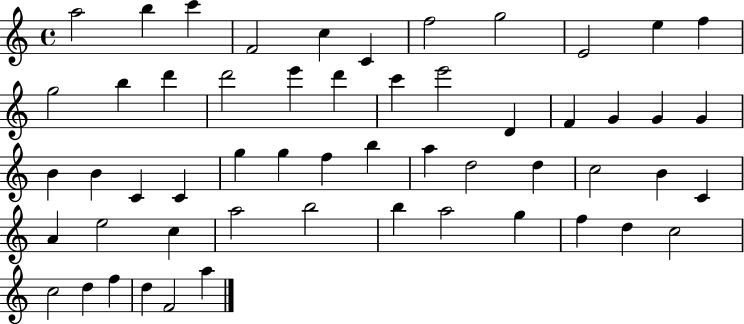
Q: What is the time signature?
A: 4/4